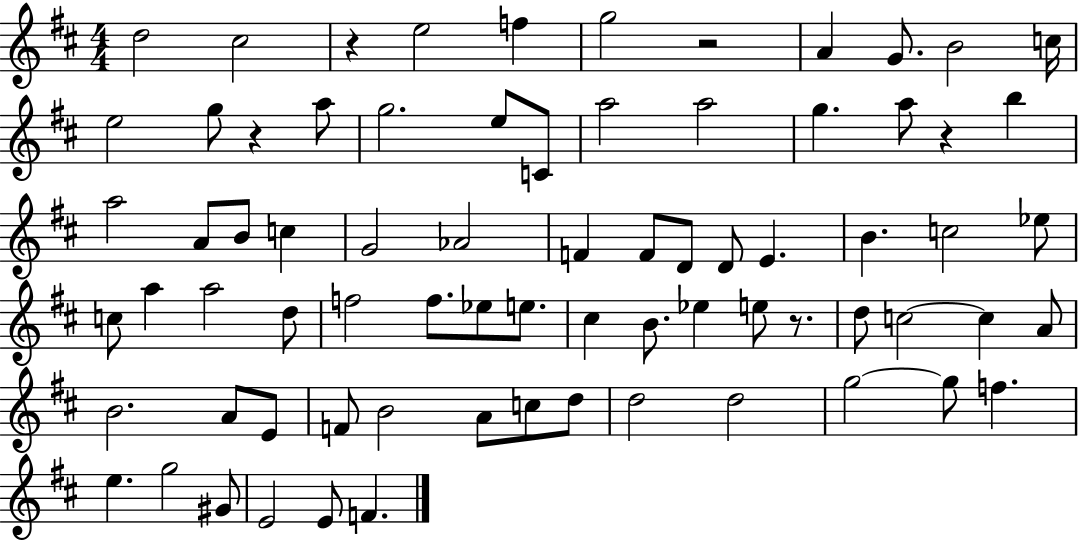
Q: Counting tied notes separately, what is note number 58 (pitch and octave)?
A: D5